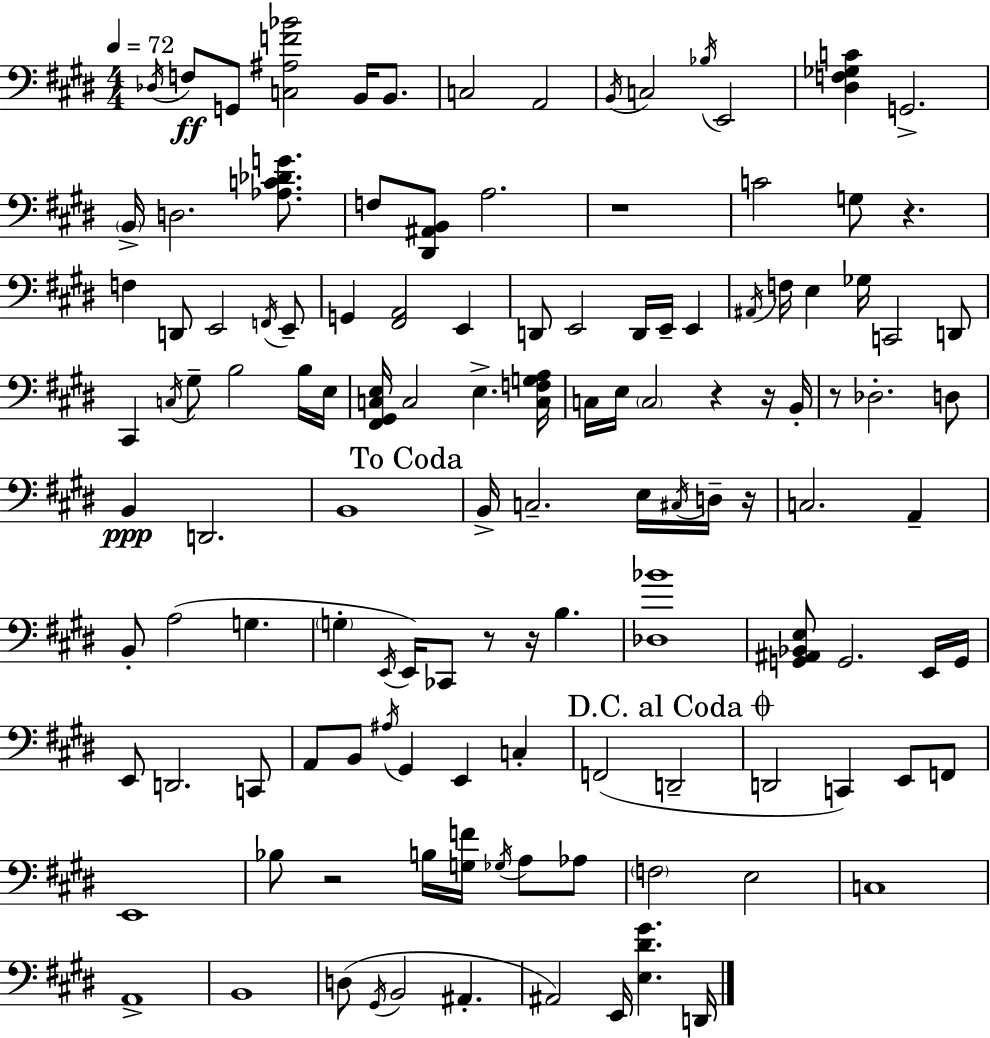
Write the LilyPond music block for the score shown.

{
  \clef bass
  \numericTimeSignature
  \time 4/4
  \key e \major
  \tempo 4 = 72
  \acciaccatura { des16 }\ff f8 g,8 <c ais f' bes'>2 b,16 b,8. | c2 a,2 | \acciaccatura { b,16 } c2 \acciaccatura { bes16 } e,2 | <dis f ges c'>4 g,2.-> | \break \parenthesize b,16-> d2. <aes c' des' g'>8. | f8 <dis, ais, b,>8 a2. | r1 | c'2 g8 r4. | \break f4 d,8 e,2 \acciaccatura { f,16 } e,8-- | g,4 <fis, a,>2 e,4 | d,8 e,2 d,16 e,16-- e,4 | \acciaccatura { ais,16 } f16 e4 ges16 c,2 d,8 | \break cis,4 \acciaccatura { c16 } gis8-- b2 b16 e16 | <fis, gis, c e>16 c2 e4.-> <c f g a>16 | c16 e16 \parenthesize c2 r4 r16 b,16-. | r8 des2.-. d8 | \break b,4\ppp d,2. | b,1 | \once \override Score.RehearsalMark.break-visibility = #begin-of-line-invisible \once \override Score.RehearsalMark.self-alignment-X = #RIGHT \mark "To Coda" b,16-> c2.-- e16 \acciaccatura { cis16 } d16-- r16 | c2. a,4-- | \break b,8-. a2( g4. | \parenthesize g4-. \acciaccatura { e,16 } e,16) ces,8 r8 r16 b4. | <des bes'>1 | <g, ais, bes, e>8 g,2. e,16 g,16 | \break e,8 d,2. c,8 | a,8 b,8 \acciaccatura { ais16 } gis,4 e,4 c4-. | f,2( d,2-- | \once \override Score.RehearsalMark.break-visibility = #begin-of-line-invisible \once \override Score.RehearsalMark.self-alignment-X = #RIGHT \mark "D.C. al Coda" <>^\markup { \musicglyph "scripts.coda" } d,2 c,4) e,8 f,8 | \break e,1 | bes8 r2 b16 <g f'>16 \acciaccatura { ges16 } a8 aes8 | \parenthesize f2 e2 | c1 | \break a,1-> | b,1 | d8( \acciaccatura { gis,16 } b,2 ais,4.-. | ais,2) e,16 <e dis' gis'>4. d,16 | \break \bar "|."
}